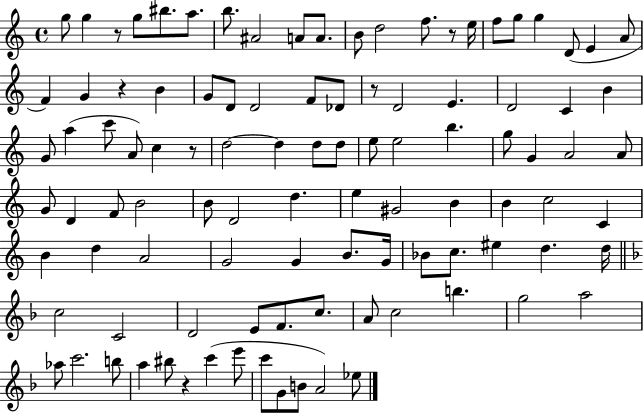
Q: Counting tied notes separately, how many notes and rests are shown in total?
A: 102